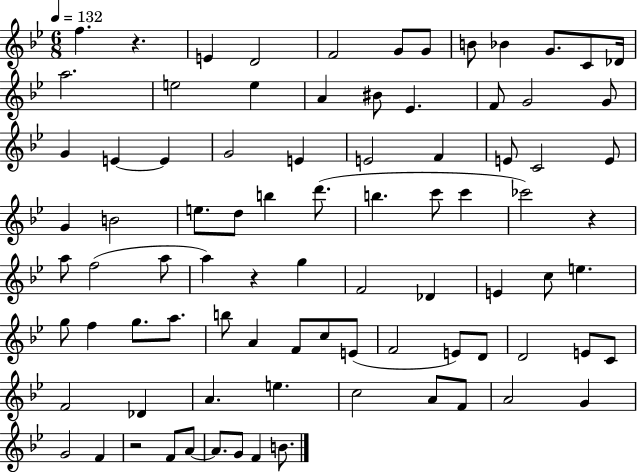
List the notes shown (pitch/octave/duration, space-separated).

F5/q. R/q. E4/q D4/h F4/h G4/e G4/e B4/e Bb4/q G4/e. C4/e Db4/s A5/h. E5/h E5/q A4/q B#4/e Eb4/q. F4/e G4/h G4/e G4/q E4/q E4/q G4/h E4/q E4/h F4/q E4/e C4/h E4/e G4/q B4/h E5/e. D5/e B5/q D6/e. B5/q. C6/e C6/q Cb6/h R/q A5/e F5/h A5/e A5/q R/q G5/q F4/h Db4/q E4/q C5/e E5/q. G5/e F5/q G5/e. A5/e. B5/e A4/q F4/e C5/e E4/e F4/h E4/e D4/e D4/h E4/e C4/e F4/h Db4/q A4/q. E5/q. C5/h A4/e F4/e A4/h G4/q G4/h F4/q R/h F4/e A4/e A4/e. G4/e F4/q B4/e.